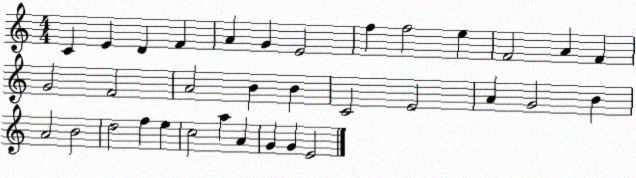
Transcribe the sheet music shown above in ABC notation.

X:1
T:
M:4/4
L:1/8
K:C
C2 E2 D2 F2 | A2 G2 E4 | f2 f4 e2 | F4 A2 F2 |
G4 F4 | A4 B2 B2 | C4 E4 | A2 G4 B2 |
A4 B4 | d4 f2 e2 | c4 a2 A2 | G2 G2 E4 |]